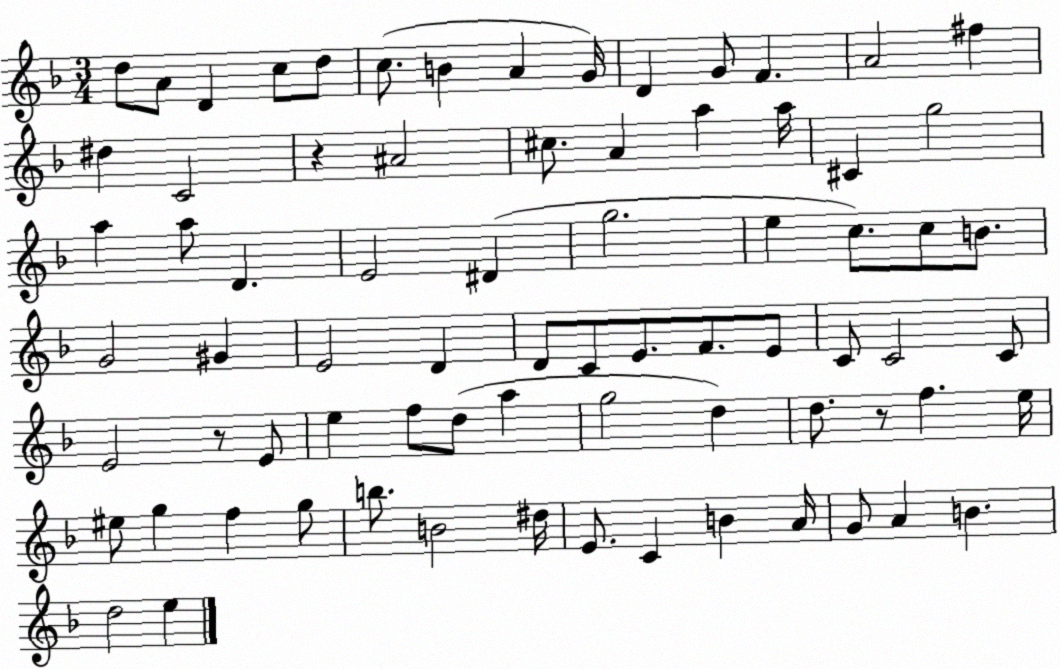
X:1
T:
M:3/4
L:1/8
K:F
d A D2 c d | (c3/2 =B2 A2 G/2) | D2 G F3 | A4 ^f2 |
^d2 C4 | z2 ^A4 | ^c3/2 A2 a2 a/2 | ^C2 g4 |
a2 a D3 | E4 (^D2 | g6 | e2 c3/2) c =B3/2 |
G4 ^G2 | E4 D2 | D C E3/2 F3/2 E | C C4 C |
E4 z E | e2 f (d a2 | g4 d2) | d3/2 z f3 e/2 |
^e g2 f2 g | =b3/2 =B4 ^d/2 | E3/2 C2 =B2 A/2 | G A2 =B3 |
d4 e2 |]